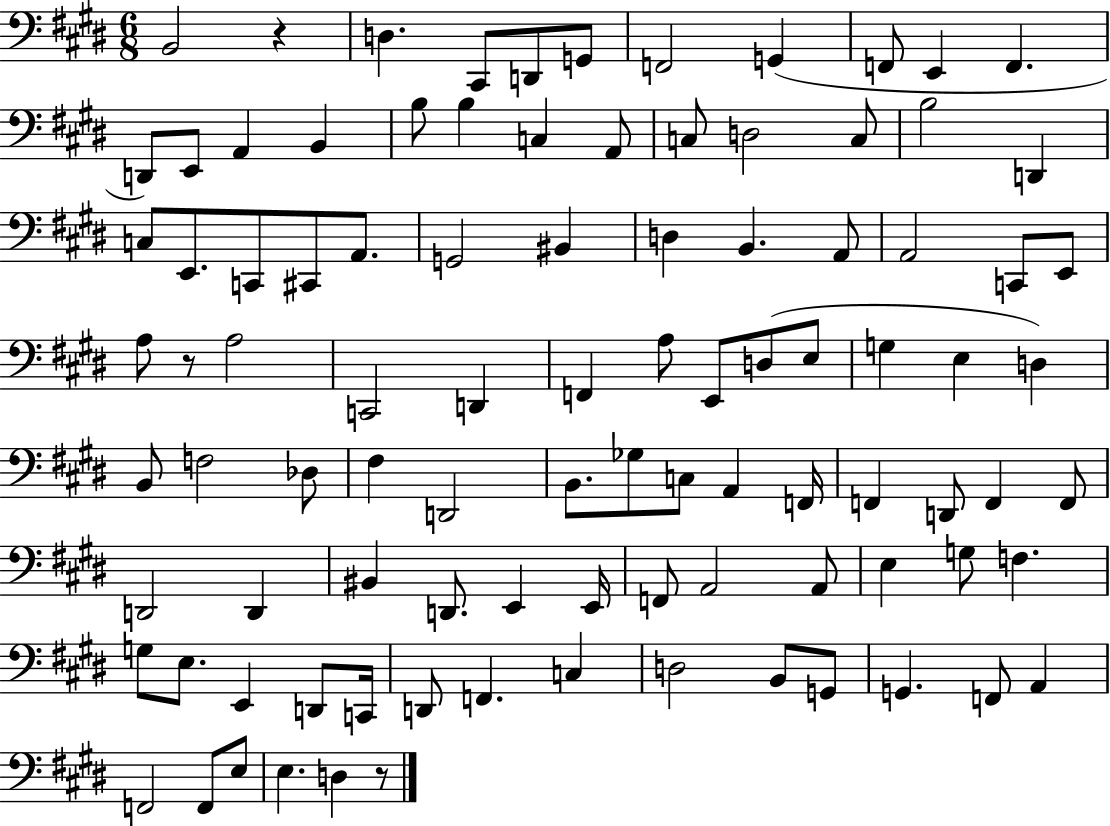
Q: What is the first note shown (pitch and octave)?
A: B2